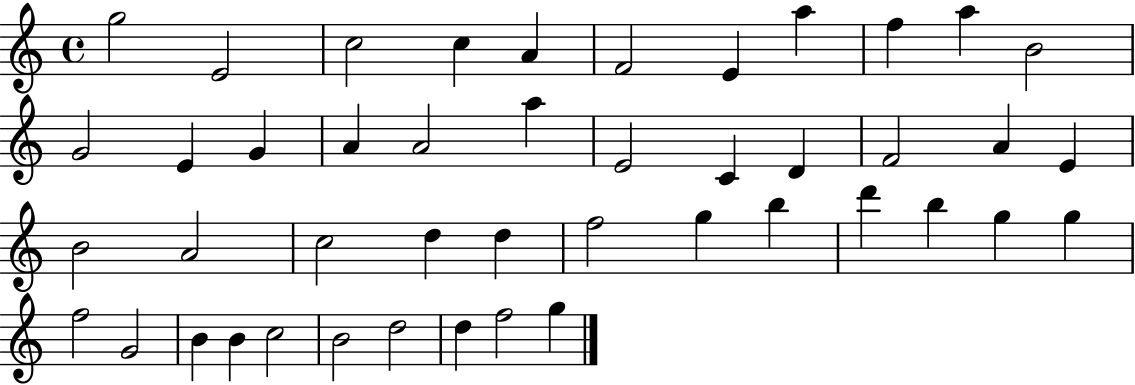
X:1
T:
M:C
L:1/8
K:C
g4 E4 | c4 c2 A2 | F4 E2 a2 | f2 a2 B4 |
G4 E2 G2 | A2 A4 a2 | E4 C2 D2 | F4 A2 E2 |
B4 A4 | c4 d2 d2 | f4 g2 b2 | d'2 b2 g2 g2 |
f4 G4 | B2 B2 c4 | B4 d4 | d2 f4 g2 |]